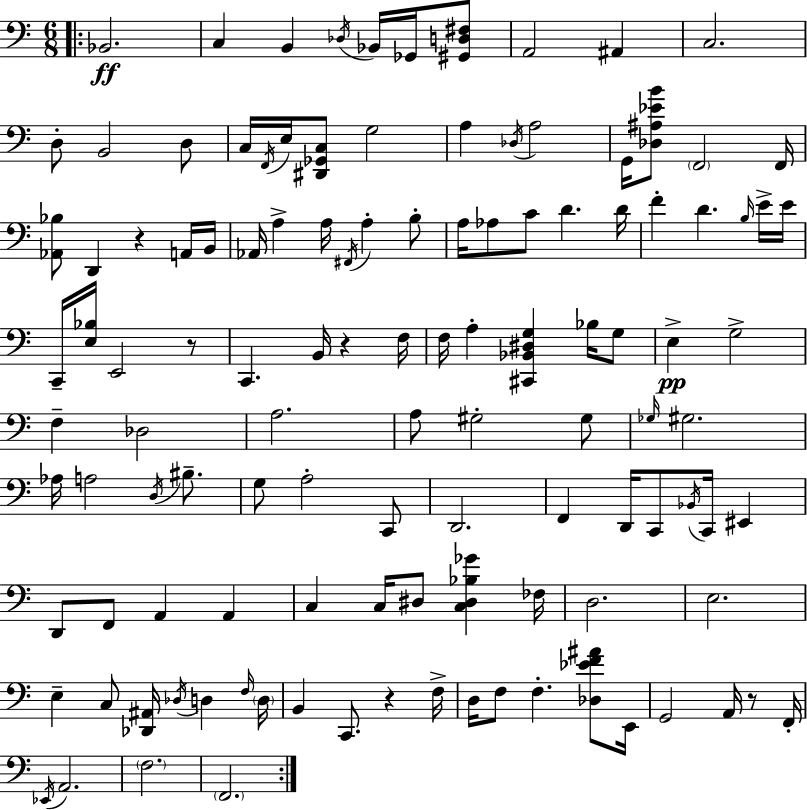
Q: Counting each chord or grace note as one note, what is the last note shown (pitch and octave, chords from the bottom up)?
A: F2